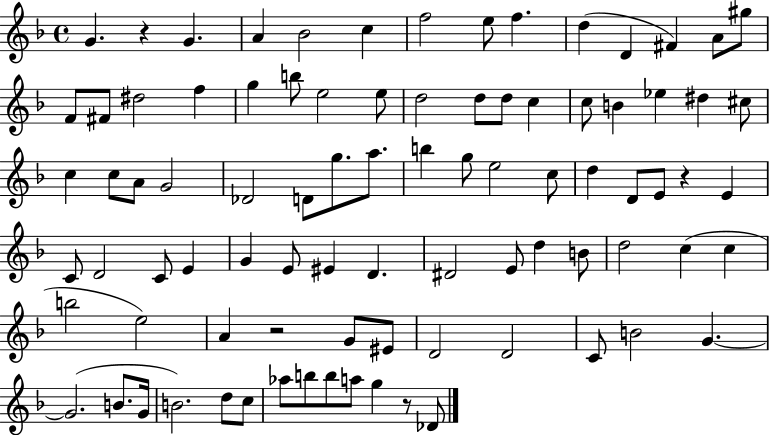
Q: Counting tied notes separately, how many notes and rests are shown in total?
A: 87